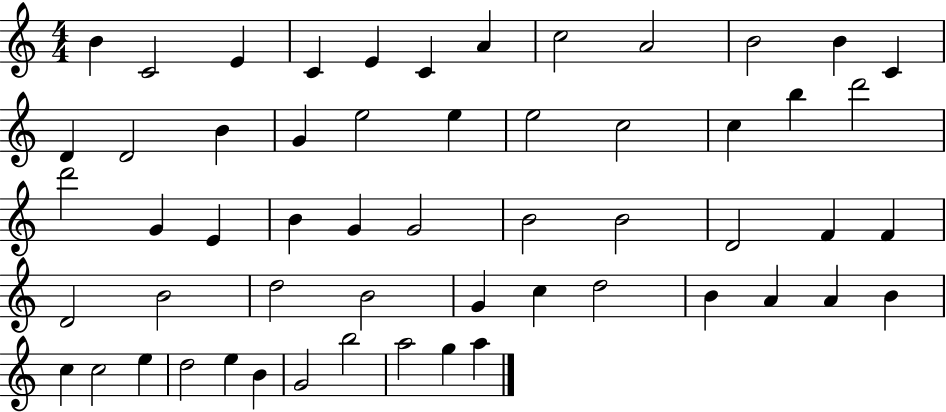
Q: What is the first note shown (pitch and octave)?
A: B4